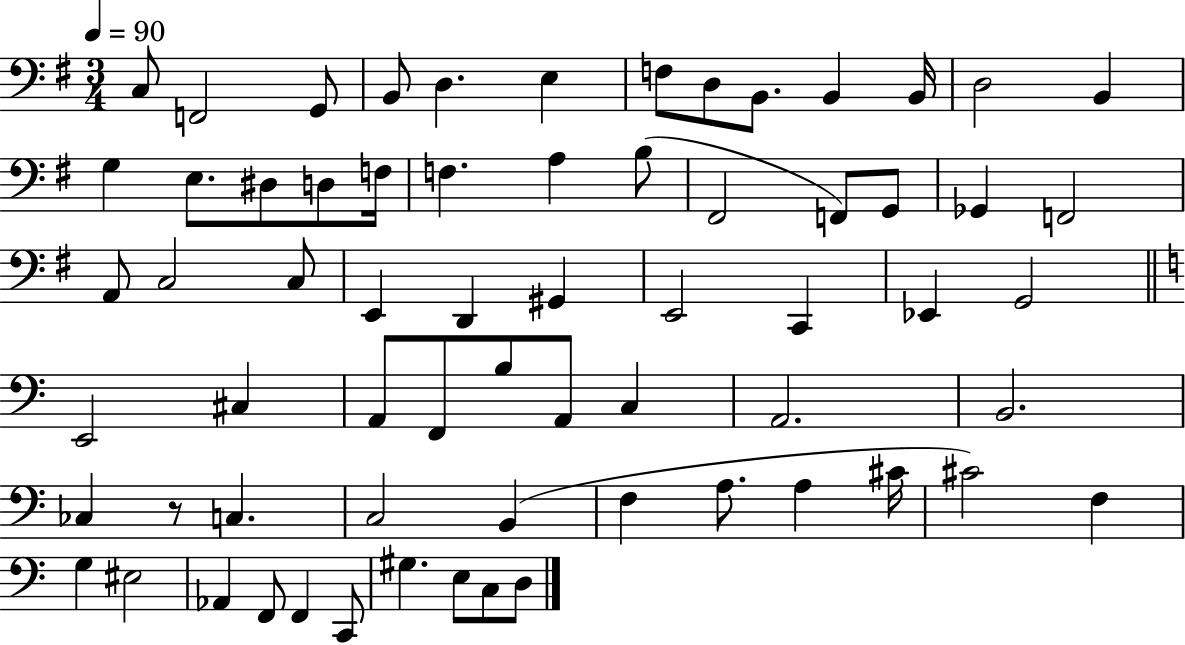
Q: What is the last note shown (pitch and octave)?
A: D3